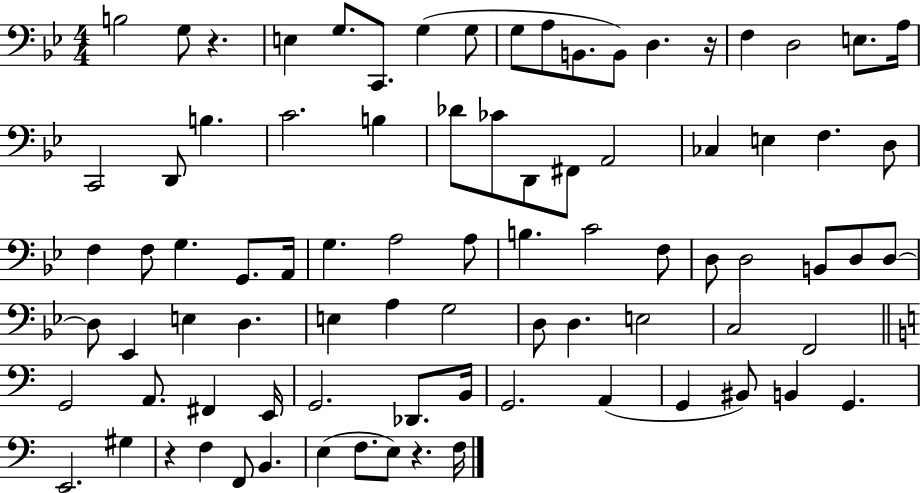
{
  \clef bass
  \numericTimeSignature
  \time 4/4
  \key bes \major
  b2 g8 r4. | e4 g8. c,8. g4( g8 | g8 a8 b,8. b,8) d4. r16 | f4 d2 e8. a16 | \break c,2 d,8 b4. | c'2. b4 | des'8 ces'8 d,8 fis,8 a,2 | ces4 e4 f4. d8 | \break f4 f8 g4. g,8. a,16 | g4. a2 a8 | b4. c'2 f8 | d8 d2 b,8 d8 d8~ | \break d8 ees,4 e4 d4. | e4 a4 g2 | d8 d4. e2 | c2 f,2 | \break \bar "||" \break \key c \major g,2 a,8. fis,4 e,16 | g,2. des,8. b,16 | g,2. a,4( | g,4 bis,8) b,4 g,4. | \break e,2. gis4 | r4 f4 f,8 b,4. | e4( f8. e8) r4. f16 | \bar "|."
}